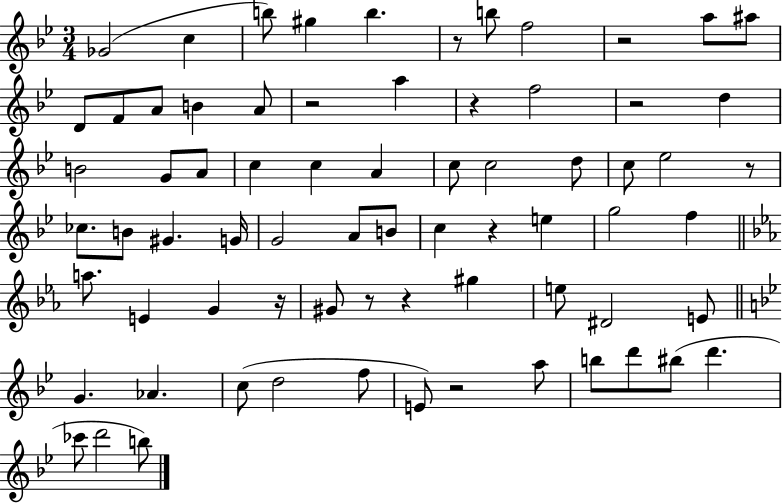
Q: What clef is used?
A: treble